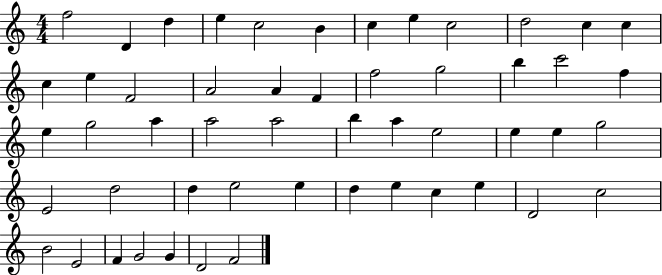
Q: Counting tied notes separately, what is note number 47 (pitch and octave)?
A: E4